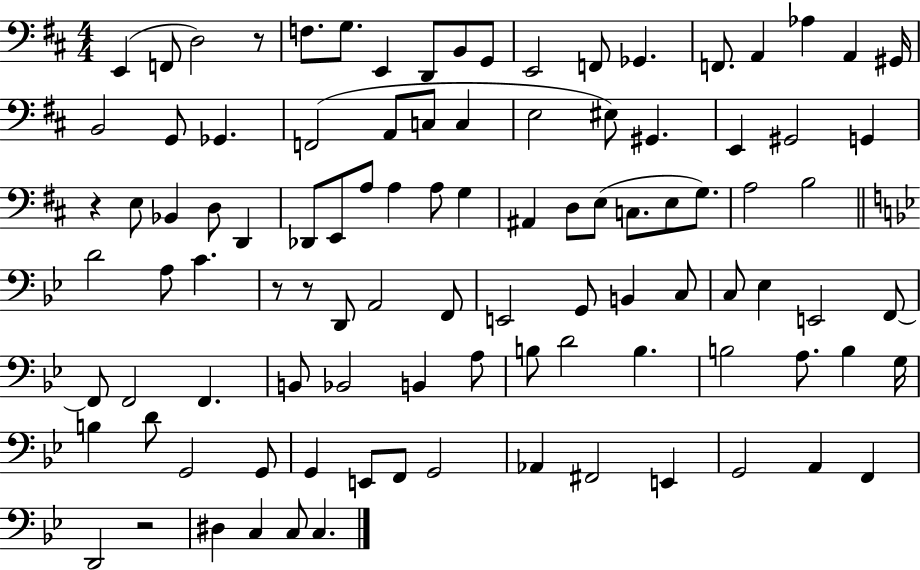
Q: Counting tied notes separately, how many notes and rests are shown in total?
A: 100